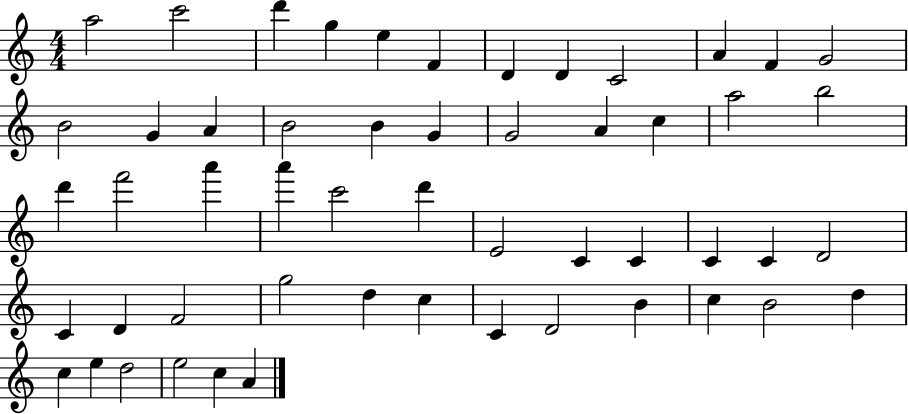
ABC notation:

X:1
T:
M:4/4
L:1/8
K:C
a4 c'4 | d'2 g2 e2 F2 | D2 D2 C4 | A2 F2 G4 |
B4 G2 A2 | B4 B2 G2 | G4 A2 c2 | a4 b4 |
d'2 f'4 a'2 | a'2 c'4 d'2 | E4 C2 C2 | C2 C2 D4 |
C2 D2 F4 | g4 d2 c2 | C2 D4 B2 | c2 B4 d2 |
c2 e2 d4 | e4 c2 A2 |]